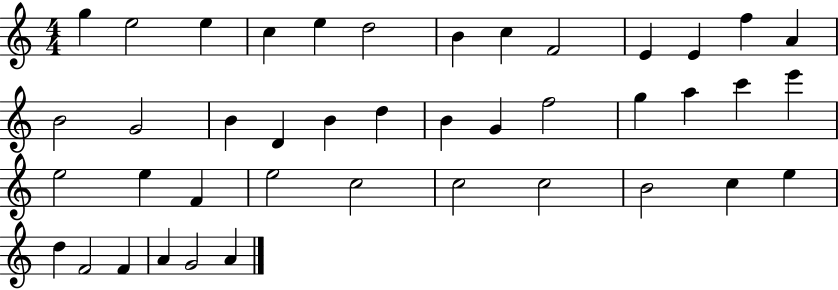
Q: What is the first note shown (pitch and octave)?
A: G5